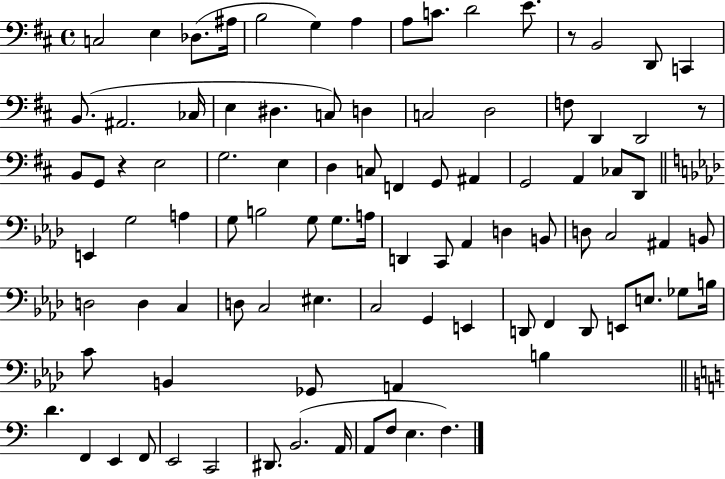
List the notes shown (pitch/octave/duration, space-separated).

C3/h E3/q Db3/e. A#3/s B3/h G3/q A3/q A3/e C4/e. D4/h E4/e. R/e B2/h D2/e C2/q B2/e. A#2/h. Cb3/s E3/q D#3/q. C3/e D3/q C3/h D3/h F3/e D2/q D2/h R/e B2/e G2/e R/q E3/h G3/h. E3/q D3/q C3/e F2/q G2/e A#2/q G2/h A2/q Cb3/e D2/e E2/q G3/h A3/q G3/e B3/h G3/e G3/e. A3/s D2/q C2/e Ab2/q D3/q B2/e D3/e C3/h A#2/q B2/e D3/h D3/q C3/q D3/e C3/h E#3/q. C3/h G2/q E2/q D2/e F2/q D2/e E2/e E3/e. Gb3/e B3/s C4/e B2/q Gb2/e A2/q B3/q D4/q. F2/q E2/q F2/e E2/h C2/h D#2/e. B2/h. A2/s A2/e F3/e E3/q. F3/q.